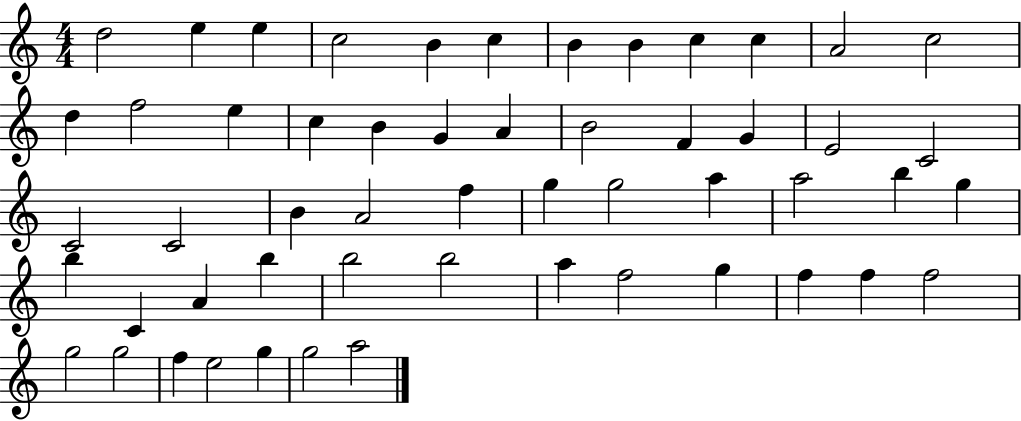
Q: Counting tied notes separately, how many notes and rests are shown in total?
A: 54